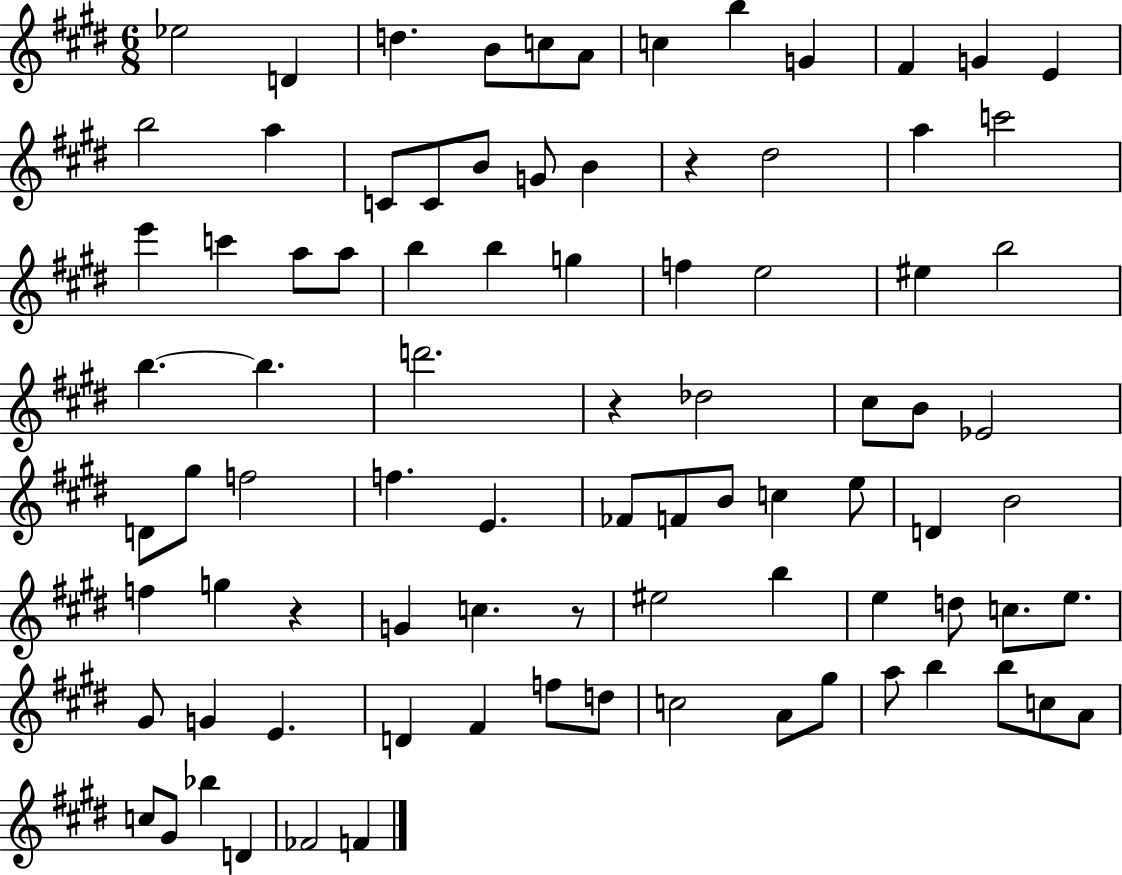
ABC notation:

X:1
T:
M:6/8
L:1/8
K:E
_e4 =D2 | =d3 B =c A | =c2 b2 =G2 | F2 =G2 E2 |
b4 a2 | =C =C B =G B2 | z2 d4 | a2 =c'4 |
e'2 =c'2 a a | b2 b2 =g2 | =f2 e4 | ^e2 b4 |
b3- b3 | =d'6 | z2 _d4 | c B _E4 |
=D g =f4 | =f3 E3 | _F =F B =c2 e | =D2 B4 |
=f2 =g2 z2 | =G2 =c3 z | ^e4 b2 | e2 =d =c3/2 e3/2 |
G =G2 E3 | =D2 F2 =f =d | =c4 A g | a b2 b =c A |
=c G _b2 =D2 | _F4 =F2 |]